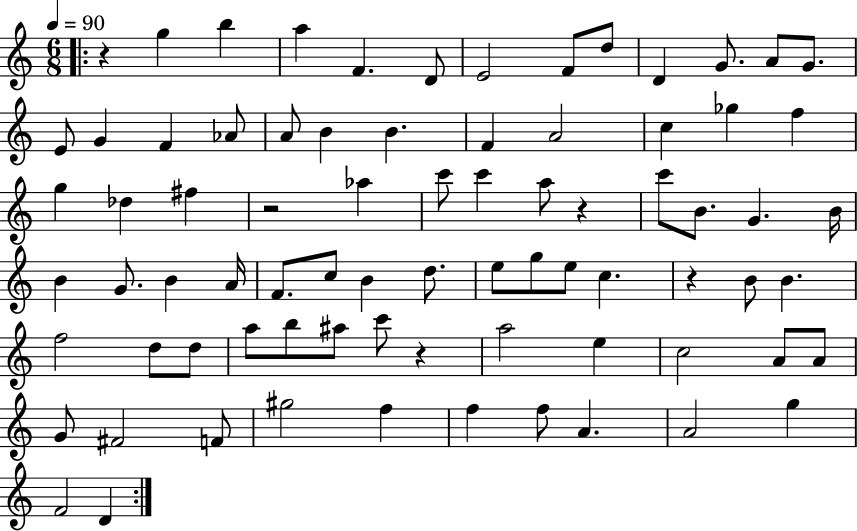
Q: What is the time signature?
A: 6/8